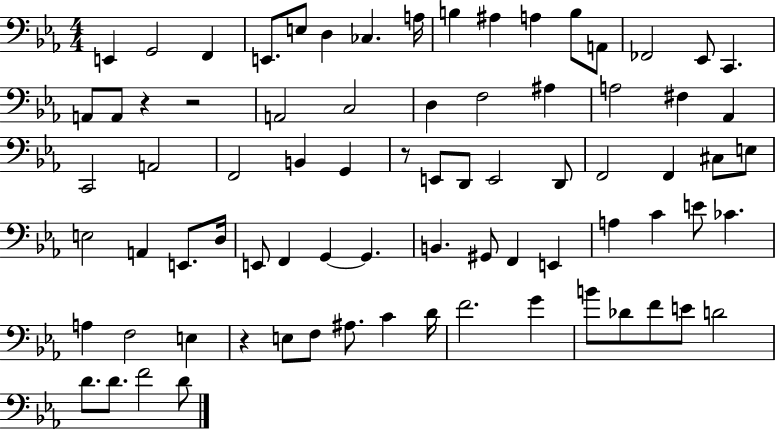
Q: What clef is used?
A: bass